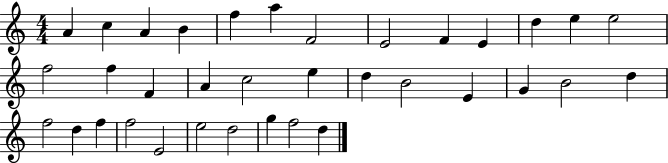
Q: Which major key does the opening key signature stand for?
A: C major